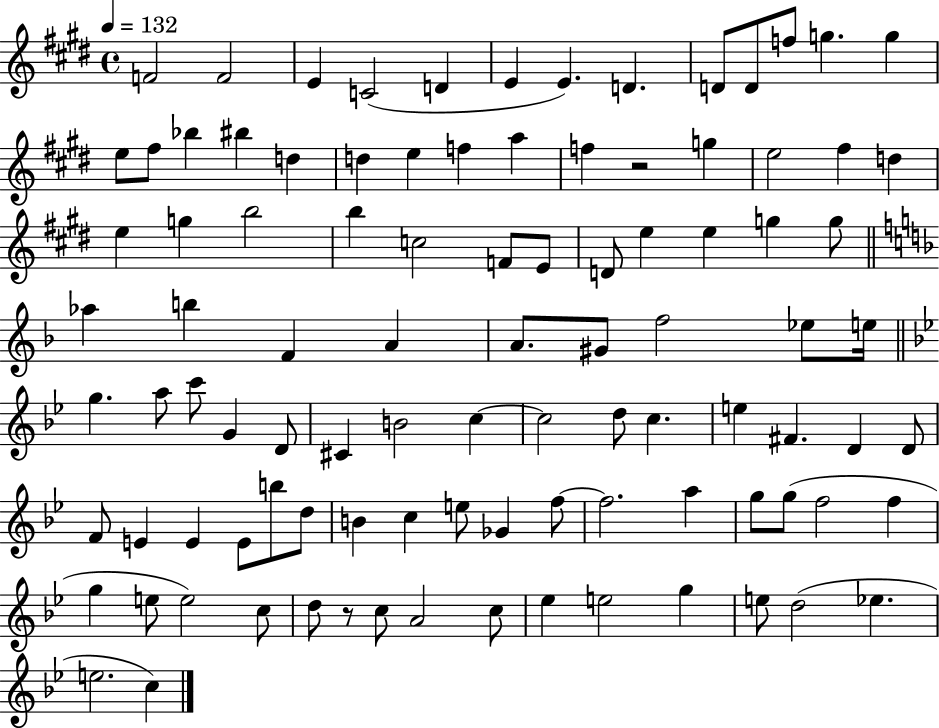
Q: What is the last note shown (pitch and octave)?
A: C5